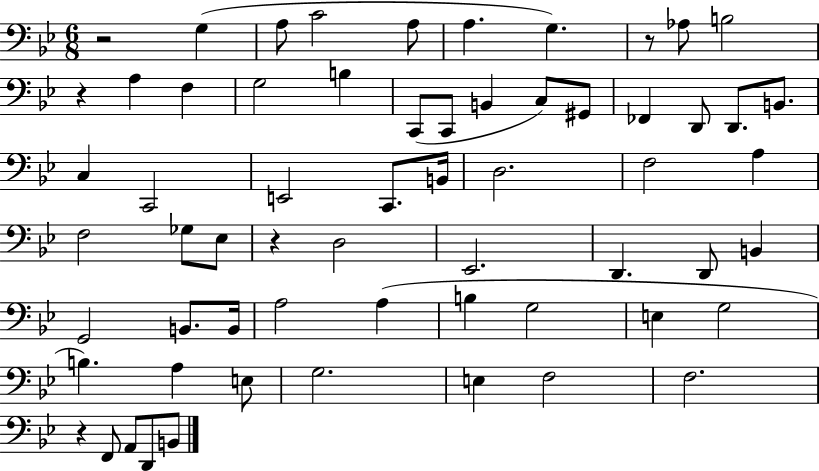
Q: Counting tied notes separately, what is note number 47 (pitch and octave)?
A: B3